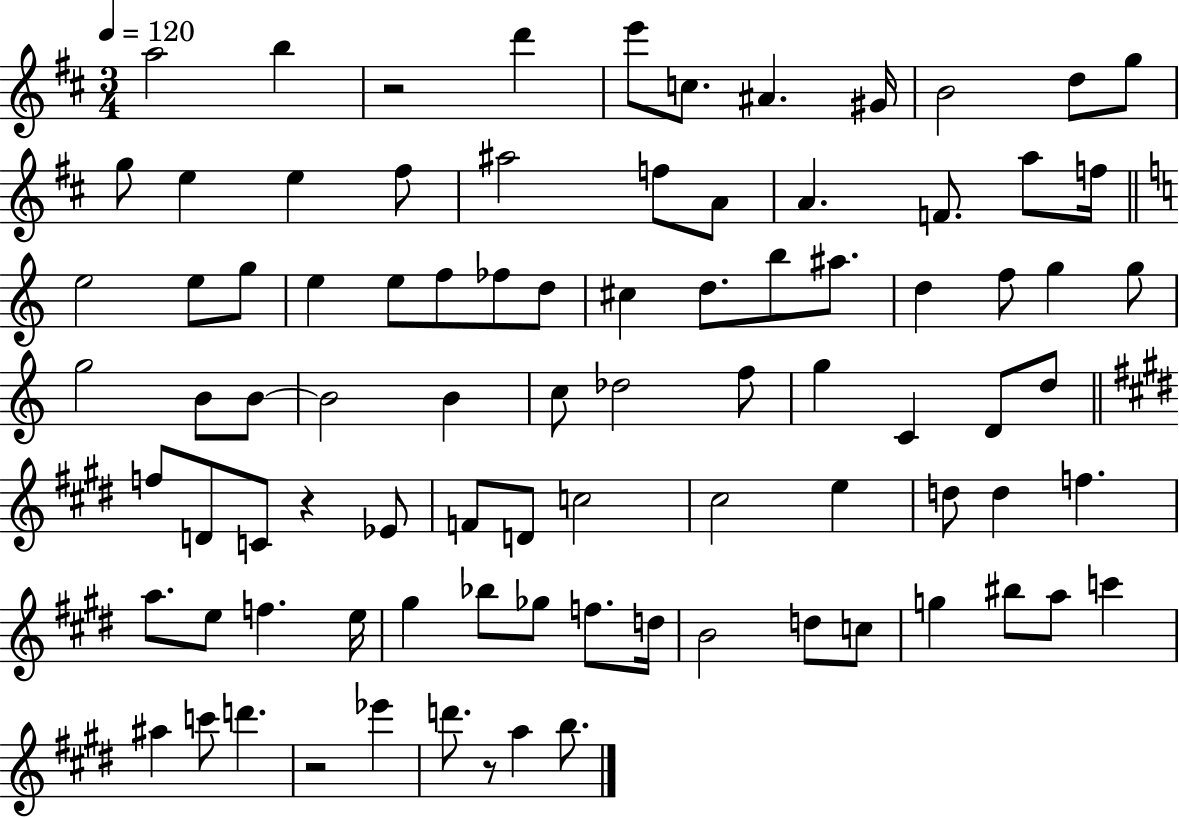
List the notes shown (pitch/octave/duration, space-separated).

A5/h B5/q R/h D6/q E6/e C5/e. A#4/q. G#4/s B4/h D5/e G5/e G5/e E5/q E5/q F#5/e A#5/h F5/e A4/e A4/q. F4/e. A5/e F5/s E5/h E5/e G5/e E5/q E5/e F5/e Fb5/e D5/e C#5/q D5/e. B5/e A#5/e. D5/q F5/e G5/q G5/e G5/h B4/e B4/e B4/h B4/q C5/e Db5/h F5/e G5/q C4/q D4/e D5/e F5/e D4/e C4/e R/q Eb4/e F4/e D4/e C5/h C#5/h E5/q D5/e D5/q F5/q. A5/e. E5/e F5/q. E5/s G#5/q Bb5/e Gb5/e F5/e. D5/s B4/h D5/e C5/e G5/q B#5/e A5/e C6/q A#5/q C6/e D6/q. R/h Eb6/q D6/e. R/e A5/q B5/e.